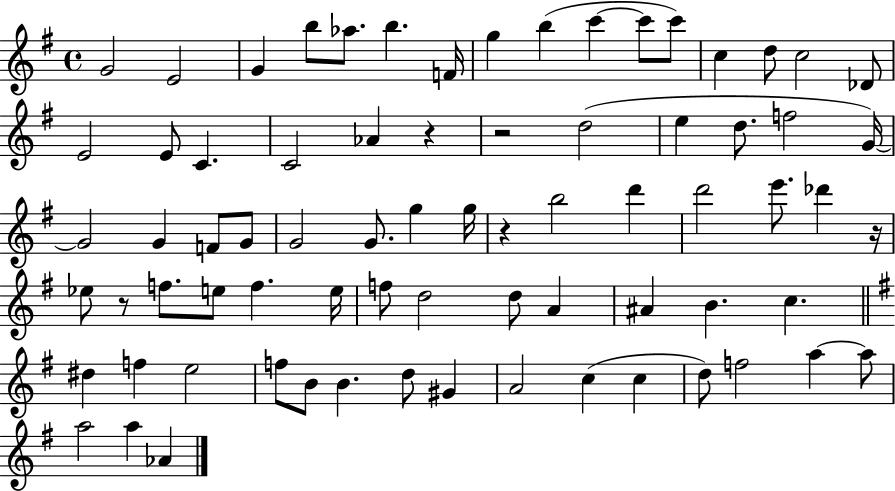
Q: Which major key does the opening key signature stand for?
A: G major